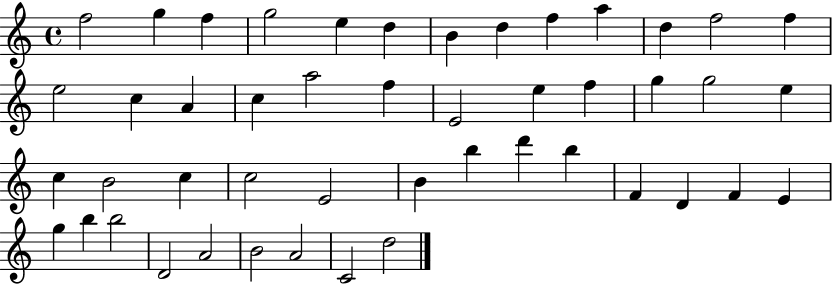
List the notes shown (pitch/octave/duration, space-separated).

F5/h G5/q F5/q G5/h E5/q D5/q B4/q D5/q F5/q A5/q D5/q F5/h F5/q E5/h C5/q A4/q C5/q A5/h F5/q E4/h E5/q F5/q G5/q G5/h E5/q C5/q B4/h C5/q C5/h E4/h B4/q B5/q D6/q B5/q F4/q D4/q F4/q E4/q G5/q B5/q B5/h D4/h A4/h B4/h A4/h C4/h D5/h